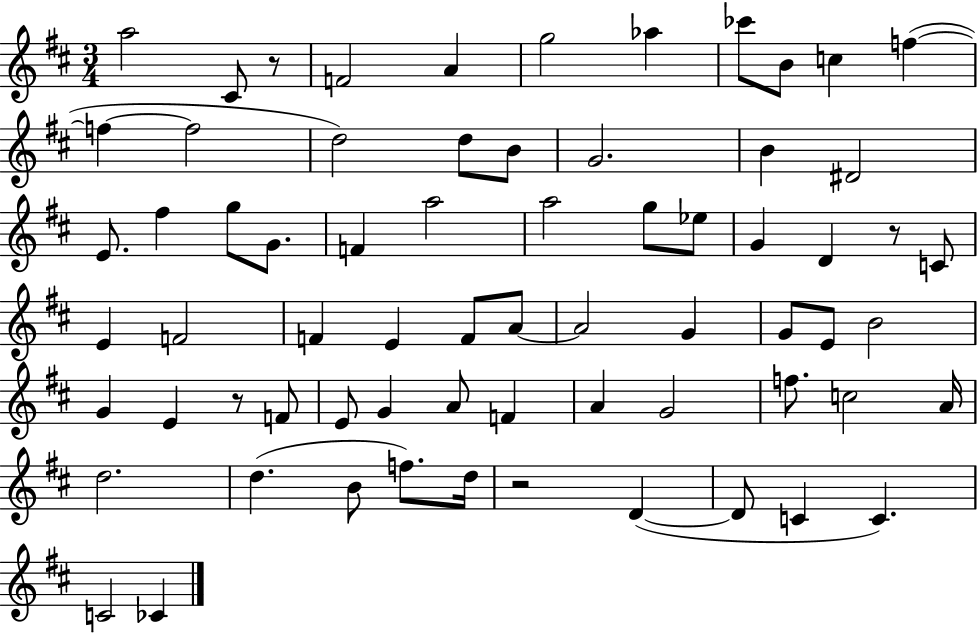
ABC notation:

X:1
T:
M:3/4
L:1/8
K:D
a4 C z | =F4 A2 | g4 _a2 | _c' B =c2 (=f2- |
=f2- =f4 | d4) d B | G6 | B2 ^D4 |
E3/2 f2 g G3/2 | =F2 a4 | a4 g _e | G2 D2 z =C |
E2 =F4 | =F2 E2 =F A- | A4 G2 | G E B4 |
G2 E2 z =F | E G2 A =F2 | A2 G4 | =f3/2 =c4 A/2 |
d6 | (d3 B =f3/2) d/2 | z4 (D2- | D =C2 =C3) |
=C4 _C2 |]